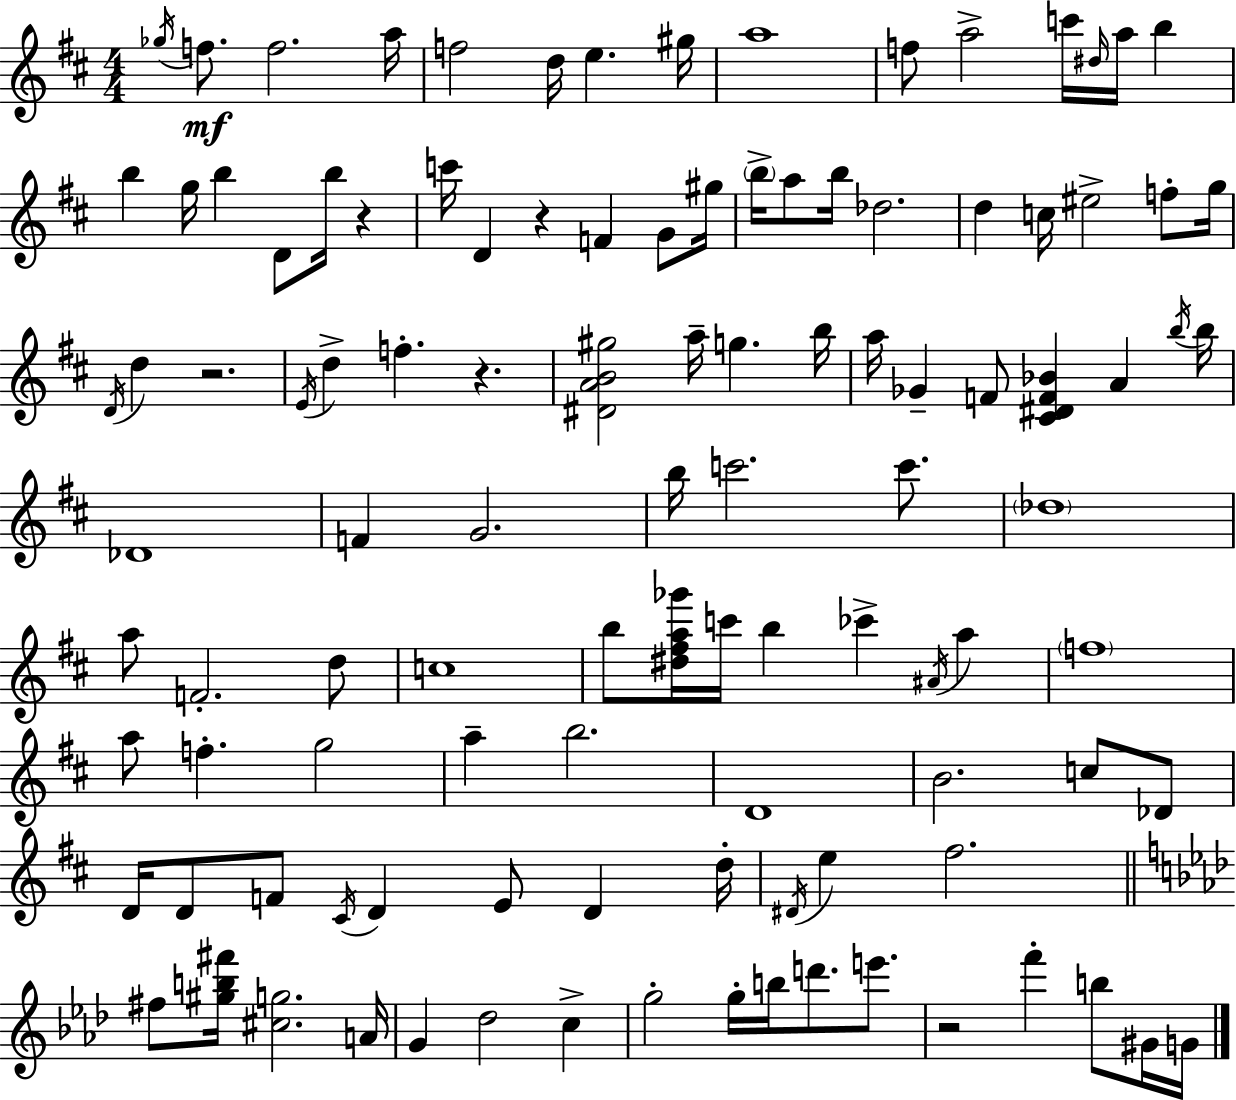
{Gb5/s} F5/e. F5/h. A5/s F5/h D5/s E5/q. G#5/s A5/w F5/e A5/h C6/s {D#5/s} A5/s B5/q B5/q G5/s B5/q D4/e B5/s R/q C6/s D4/q R/q F4/q G4/e G#5/s B5/s A5/e B5/s Db5/h. D5/q C5/s E#5/h F5/e G5/s {D4/s} D5/q R/h. {E4/s} D5/q F5/q. R/q. [D#4,A4,B4,G#5]/h A5/s G5/q. B5/s A5/s Gb4/q F4/e [C#4,D#4,F4,Bb4]/q A4/q {B5/s} B5/s Db4/w F4/q G4/h. B5/s C6/h. C6/e. Db5/w A5/e F4/h. D5/e C5/w B5/e [D#5,F#5,A5,Gb6]/s C6/s B5/q Cb6/q {A#4/s} A5/q F5/w A5/e F5/q. G5/h A5/q B5/h. D4/w B4/h. C5/e Db4/e D4/s D4/e F4/e {C#4/s} D4/q E4/e D4/q D5/s {D#4/s} E5/q F#5/h. F#5/e [G#5,B5,F#6]/s [C#5,G5]/h. A4/s G4/q Db5/h C5/q G5/h G5/s B5/s D6/e. E6/e. R/h F6/q B5/e G#4/s G4/s